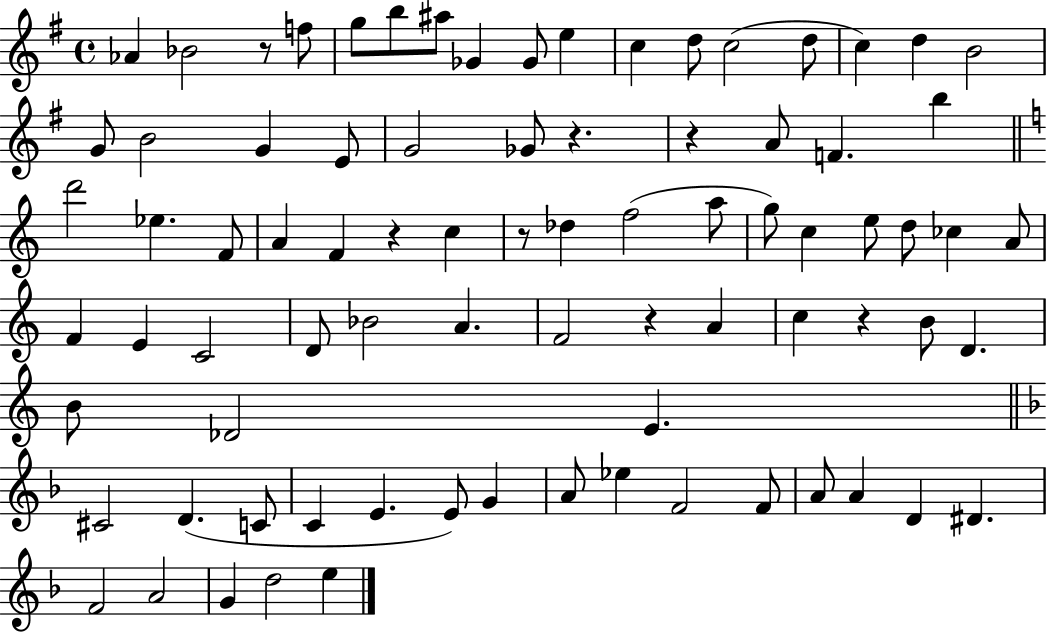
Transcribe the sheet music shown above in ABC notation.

X:1
T:
M:C
L:1/8
K:G
_A2 _B4 z =f | g b ^a _G2 _G e2 | c2 d (c4 d | c2) d2 B4 |
G B4 G2 E | G4 _G z3 | z2 A =F3 b2 ||
K:C
d'4 _e3 F | A2 F2 z2 c2 | z _d2 (f4 a | g) c2 e d _c2 A |
F2 E2 C4 | D _B4 A3 | F4 z2 A2 | c2 z2 B D3 |
B _D4 E3 ||
K:F
^C4 (D3 =C | C2 E3 E) G2 | A _e2 F4 F | A A2 D2 ^D3 |
F4 A4 | G2 d4 e2 |]